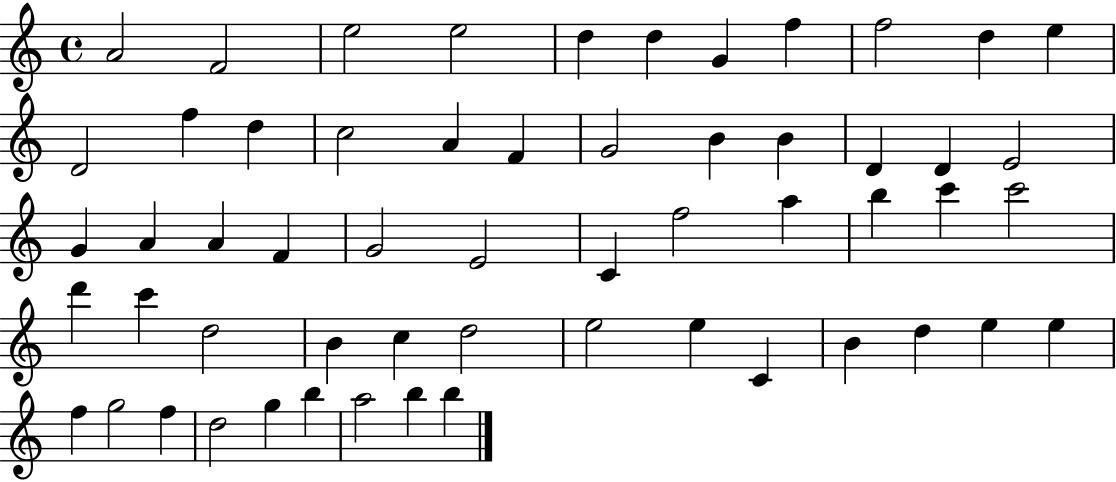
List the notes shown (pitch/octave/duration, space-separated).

A4/h F4/h E5/h E5/h D5/q D5/q G4/q F5/q F5/h D5/q E5/q D4/h F5/q D5/q C5/h A4/q F4/q G4/h B4/q B4/q D4/q D4/q E4/h G4/q A4/q A4/q F4/q G4/h E4/h C4/q F5/h A5/q B5/q C6/q C6/h D6/q C6/q D5/h B4/q C5/q D5/h E5/h E5/q C4/q B4/q D5/q E5/q E5/q F5/q G5/h F5/q D5/h G5/q B5/q A5/h B5/q B5/q